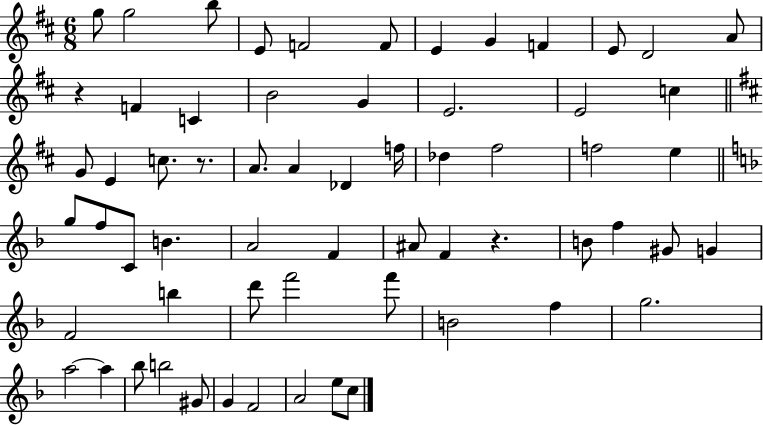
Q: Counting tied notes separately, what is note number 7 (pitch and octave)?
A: E4